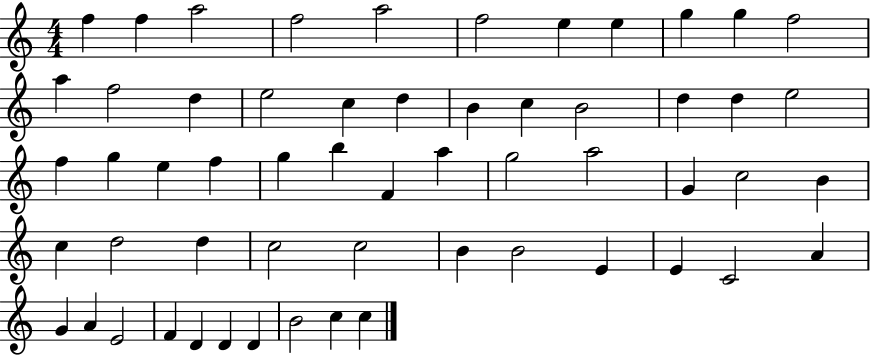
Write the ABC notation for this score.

X:1
T:
M:4/4
L:1/8
K:C
f2 f2 a4 | f4 a4 | f4 e2 e2 | g2 g2 f4 |
a2 f4 d2 | e4 c2 d2 | B2 c2 B4 | d2 d2 e4 |
f2 g2 e2 f2 | g2 b2 F2 a2 | g4 a4 | G2 c4 B2 |
c2 d4 d2 | c4 c4 | B2 B4 E2 | E2 C4 A2 |
G2 A2 E4 | F2 D2 D2 D2 | B4 c2 c2 |]